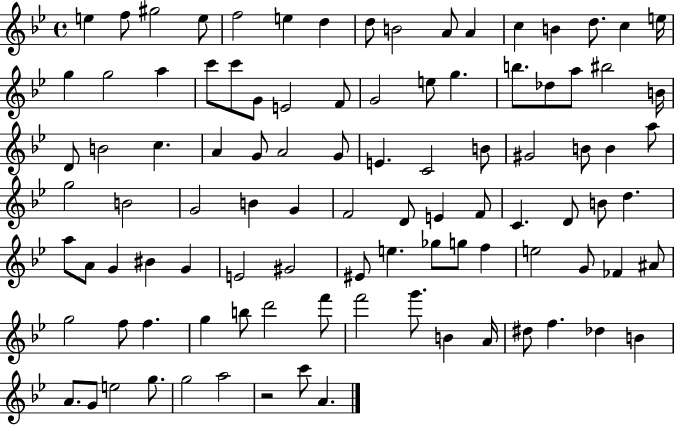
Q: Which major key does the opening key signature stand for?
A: Bb major